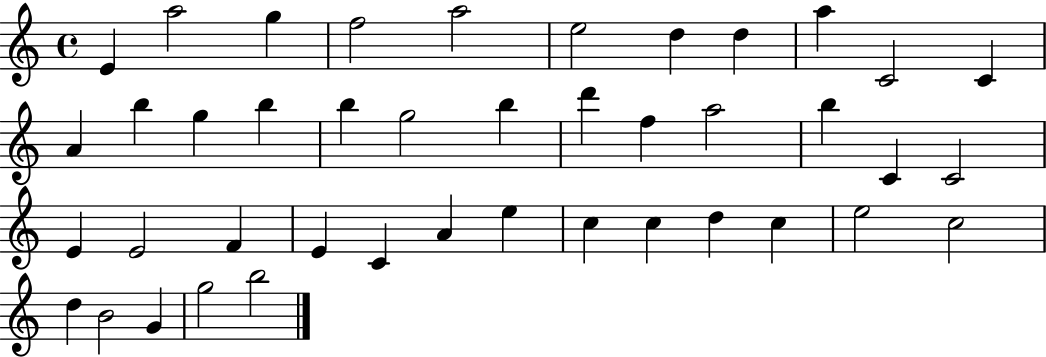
X:1
T:
M:C
L:1/8
K:C
E2 a4 g2 | f4 a4 | e4 d2 d2 | a2 C4 C2 |
A2 b2 g2 b2 | b2 g4 b2 | d'2 f2 a4 | b2 C2 C4 |
E2 E4 F2 | E2 C2 A2 e2 | c2 c2 d2 c2 | e4 c4 |
d2 B4 G2 | g4 b4 |]